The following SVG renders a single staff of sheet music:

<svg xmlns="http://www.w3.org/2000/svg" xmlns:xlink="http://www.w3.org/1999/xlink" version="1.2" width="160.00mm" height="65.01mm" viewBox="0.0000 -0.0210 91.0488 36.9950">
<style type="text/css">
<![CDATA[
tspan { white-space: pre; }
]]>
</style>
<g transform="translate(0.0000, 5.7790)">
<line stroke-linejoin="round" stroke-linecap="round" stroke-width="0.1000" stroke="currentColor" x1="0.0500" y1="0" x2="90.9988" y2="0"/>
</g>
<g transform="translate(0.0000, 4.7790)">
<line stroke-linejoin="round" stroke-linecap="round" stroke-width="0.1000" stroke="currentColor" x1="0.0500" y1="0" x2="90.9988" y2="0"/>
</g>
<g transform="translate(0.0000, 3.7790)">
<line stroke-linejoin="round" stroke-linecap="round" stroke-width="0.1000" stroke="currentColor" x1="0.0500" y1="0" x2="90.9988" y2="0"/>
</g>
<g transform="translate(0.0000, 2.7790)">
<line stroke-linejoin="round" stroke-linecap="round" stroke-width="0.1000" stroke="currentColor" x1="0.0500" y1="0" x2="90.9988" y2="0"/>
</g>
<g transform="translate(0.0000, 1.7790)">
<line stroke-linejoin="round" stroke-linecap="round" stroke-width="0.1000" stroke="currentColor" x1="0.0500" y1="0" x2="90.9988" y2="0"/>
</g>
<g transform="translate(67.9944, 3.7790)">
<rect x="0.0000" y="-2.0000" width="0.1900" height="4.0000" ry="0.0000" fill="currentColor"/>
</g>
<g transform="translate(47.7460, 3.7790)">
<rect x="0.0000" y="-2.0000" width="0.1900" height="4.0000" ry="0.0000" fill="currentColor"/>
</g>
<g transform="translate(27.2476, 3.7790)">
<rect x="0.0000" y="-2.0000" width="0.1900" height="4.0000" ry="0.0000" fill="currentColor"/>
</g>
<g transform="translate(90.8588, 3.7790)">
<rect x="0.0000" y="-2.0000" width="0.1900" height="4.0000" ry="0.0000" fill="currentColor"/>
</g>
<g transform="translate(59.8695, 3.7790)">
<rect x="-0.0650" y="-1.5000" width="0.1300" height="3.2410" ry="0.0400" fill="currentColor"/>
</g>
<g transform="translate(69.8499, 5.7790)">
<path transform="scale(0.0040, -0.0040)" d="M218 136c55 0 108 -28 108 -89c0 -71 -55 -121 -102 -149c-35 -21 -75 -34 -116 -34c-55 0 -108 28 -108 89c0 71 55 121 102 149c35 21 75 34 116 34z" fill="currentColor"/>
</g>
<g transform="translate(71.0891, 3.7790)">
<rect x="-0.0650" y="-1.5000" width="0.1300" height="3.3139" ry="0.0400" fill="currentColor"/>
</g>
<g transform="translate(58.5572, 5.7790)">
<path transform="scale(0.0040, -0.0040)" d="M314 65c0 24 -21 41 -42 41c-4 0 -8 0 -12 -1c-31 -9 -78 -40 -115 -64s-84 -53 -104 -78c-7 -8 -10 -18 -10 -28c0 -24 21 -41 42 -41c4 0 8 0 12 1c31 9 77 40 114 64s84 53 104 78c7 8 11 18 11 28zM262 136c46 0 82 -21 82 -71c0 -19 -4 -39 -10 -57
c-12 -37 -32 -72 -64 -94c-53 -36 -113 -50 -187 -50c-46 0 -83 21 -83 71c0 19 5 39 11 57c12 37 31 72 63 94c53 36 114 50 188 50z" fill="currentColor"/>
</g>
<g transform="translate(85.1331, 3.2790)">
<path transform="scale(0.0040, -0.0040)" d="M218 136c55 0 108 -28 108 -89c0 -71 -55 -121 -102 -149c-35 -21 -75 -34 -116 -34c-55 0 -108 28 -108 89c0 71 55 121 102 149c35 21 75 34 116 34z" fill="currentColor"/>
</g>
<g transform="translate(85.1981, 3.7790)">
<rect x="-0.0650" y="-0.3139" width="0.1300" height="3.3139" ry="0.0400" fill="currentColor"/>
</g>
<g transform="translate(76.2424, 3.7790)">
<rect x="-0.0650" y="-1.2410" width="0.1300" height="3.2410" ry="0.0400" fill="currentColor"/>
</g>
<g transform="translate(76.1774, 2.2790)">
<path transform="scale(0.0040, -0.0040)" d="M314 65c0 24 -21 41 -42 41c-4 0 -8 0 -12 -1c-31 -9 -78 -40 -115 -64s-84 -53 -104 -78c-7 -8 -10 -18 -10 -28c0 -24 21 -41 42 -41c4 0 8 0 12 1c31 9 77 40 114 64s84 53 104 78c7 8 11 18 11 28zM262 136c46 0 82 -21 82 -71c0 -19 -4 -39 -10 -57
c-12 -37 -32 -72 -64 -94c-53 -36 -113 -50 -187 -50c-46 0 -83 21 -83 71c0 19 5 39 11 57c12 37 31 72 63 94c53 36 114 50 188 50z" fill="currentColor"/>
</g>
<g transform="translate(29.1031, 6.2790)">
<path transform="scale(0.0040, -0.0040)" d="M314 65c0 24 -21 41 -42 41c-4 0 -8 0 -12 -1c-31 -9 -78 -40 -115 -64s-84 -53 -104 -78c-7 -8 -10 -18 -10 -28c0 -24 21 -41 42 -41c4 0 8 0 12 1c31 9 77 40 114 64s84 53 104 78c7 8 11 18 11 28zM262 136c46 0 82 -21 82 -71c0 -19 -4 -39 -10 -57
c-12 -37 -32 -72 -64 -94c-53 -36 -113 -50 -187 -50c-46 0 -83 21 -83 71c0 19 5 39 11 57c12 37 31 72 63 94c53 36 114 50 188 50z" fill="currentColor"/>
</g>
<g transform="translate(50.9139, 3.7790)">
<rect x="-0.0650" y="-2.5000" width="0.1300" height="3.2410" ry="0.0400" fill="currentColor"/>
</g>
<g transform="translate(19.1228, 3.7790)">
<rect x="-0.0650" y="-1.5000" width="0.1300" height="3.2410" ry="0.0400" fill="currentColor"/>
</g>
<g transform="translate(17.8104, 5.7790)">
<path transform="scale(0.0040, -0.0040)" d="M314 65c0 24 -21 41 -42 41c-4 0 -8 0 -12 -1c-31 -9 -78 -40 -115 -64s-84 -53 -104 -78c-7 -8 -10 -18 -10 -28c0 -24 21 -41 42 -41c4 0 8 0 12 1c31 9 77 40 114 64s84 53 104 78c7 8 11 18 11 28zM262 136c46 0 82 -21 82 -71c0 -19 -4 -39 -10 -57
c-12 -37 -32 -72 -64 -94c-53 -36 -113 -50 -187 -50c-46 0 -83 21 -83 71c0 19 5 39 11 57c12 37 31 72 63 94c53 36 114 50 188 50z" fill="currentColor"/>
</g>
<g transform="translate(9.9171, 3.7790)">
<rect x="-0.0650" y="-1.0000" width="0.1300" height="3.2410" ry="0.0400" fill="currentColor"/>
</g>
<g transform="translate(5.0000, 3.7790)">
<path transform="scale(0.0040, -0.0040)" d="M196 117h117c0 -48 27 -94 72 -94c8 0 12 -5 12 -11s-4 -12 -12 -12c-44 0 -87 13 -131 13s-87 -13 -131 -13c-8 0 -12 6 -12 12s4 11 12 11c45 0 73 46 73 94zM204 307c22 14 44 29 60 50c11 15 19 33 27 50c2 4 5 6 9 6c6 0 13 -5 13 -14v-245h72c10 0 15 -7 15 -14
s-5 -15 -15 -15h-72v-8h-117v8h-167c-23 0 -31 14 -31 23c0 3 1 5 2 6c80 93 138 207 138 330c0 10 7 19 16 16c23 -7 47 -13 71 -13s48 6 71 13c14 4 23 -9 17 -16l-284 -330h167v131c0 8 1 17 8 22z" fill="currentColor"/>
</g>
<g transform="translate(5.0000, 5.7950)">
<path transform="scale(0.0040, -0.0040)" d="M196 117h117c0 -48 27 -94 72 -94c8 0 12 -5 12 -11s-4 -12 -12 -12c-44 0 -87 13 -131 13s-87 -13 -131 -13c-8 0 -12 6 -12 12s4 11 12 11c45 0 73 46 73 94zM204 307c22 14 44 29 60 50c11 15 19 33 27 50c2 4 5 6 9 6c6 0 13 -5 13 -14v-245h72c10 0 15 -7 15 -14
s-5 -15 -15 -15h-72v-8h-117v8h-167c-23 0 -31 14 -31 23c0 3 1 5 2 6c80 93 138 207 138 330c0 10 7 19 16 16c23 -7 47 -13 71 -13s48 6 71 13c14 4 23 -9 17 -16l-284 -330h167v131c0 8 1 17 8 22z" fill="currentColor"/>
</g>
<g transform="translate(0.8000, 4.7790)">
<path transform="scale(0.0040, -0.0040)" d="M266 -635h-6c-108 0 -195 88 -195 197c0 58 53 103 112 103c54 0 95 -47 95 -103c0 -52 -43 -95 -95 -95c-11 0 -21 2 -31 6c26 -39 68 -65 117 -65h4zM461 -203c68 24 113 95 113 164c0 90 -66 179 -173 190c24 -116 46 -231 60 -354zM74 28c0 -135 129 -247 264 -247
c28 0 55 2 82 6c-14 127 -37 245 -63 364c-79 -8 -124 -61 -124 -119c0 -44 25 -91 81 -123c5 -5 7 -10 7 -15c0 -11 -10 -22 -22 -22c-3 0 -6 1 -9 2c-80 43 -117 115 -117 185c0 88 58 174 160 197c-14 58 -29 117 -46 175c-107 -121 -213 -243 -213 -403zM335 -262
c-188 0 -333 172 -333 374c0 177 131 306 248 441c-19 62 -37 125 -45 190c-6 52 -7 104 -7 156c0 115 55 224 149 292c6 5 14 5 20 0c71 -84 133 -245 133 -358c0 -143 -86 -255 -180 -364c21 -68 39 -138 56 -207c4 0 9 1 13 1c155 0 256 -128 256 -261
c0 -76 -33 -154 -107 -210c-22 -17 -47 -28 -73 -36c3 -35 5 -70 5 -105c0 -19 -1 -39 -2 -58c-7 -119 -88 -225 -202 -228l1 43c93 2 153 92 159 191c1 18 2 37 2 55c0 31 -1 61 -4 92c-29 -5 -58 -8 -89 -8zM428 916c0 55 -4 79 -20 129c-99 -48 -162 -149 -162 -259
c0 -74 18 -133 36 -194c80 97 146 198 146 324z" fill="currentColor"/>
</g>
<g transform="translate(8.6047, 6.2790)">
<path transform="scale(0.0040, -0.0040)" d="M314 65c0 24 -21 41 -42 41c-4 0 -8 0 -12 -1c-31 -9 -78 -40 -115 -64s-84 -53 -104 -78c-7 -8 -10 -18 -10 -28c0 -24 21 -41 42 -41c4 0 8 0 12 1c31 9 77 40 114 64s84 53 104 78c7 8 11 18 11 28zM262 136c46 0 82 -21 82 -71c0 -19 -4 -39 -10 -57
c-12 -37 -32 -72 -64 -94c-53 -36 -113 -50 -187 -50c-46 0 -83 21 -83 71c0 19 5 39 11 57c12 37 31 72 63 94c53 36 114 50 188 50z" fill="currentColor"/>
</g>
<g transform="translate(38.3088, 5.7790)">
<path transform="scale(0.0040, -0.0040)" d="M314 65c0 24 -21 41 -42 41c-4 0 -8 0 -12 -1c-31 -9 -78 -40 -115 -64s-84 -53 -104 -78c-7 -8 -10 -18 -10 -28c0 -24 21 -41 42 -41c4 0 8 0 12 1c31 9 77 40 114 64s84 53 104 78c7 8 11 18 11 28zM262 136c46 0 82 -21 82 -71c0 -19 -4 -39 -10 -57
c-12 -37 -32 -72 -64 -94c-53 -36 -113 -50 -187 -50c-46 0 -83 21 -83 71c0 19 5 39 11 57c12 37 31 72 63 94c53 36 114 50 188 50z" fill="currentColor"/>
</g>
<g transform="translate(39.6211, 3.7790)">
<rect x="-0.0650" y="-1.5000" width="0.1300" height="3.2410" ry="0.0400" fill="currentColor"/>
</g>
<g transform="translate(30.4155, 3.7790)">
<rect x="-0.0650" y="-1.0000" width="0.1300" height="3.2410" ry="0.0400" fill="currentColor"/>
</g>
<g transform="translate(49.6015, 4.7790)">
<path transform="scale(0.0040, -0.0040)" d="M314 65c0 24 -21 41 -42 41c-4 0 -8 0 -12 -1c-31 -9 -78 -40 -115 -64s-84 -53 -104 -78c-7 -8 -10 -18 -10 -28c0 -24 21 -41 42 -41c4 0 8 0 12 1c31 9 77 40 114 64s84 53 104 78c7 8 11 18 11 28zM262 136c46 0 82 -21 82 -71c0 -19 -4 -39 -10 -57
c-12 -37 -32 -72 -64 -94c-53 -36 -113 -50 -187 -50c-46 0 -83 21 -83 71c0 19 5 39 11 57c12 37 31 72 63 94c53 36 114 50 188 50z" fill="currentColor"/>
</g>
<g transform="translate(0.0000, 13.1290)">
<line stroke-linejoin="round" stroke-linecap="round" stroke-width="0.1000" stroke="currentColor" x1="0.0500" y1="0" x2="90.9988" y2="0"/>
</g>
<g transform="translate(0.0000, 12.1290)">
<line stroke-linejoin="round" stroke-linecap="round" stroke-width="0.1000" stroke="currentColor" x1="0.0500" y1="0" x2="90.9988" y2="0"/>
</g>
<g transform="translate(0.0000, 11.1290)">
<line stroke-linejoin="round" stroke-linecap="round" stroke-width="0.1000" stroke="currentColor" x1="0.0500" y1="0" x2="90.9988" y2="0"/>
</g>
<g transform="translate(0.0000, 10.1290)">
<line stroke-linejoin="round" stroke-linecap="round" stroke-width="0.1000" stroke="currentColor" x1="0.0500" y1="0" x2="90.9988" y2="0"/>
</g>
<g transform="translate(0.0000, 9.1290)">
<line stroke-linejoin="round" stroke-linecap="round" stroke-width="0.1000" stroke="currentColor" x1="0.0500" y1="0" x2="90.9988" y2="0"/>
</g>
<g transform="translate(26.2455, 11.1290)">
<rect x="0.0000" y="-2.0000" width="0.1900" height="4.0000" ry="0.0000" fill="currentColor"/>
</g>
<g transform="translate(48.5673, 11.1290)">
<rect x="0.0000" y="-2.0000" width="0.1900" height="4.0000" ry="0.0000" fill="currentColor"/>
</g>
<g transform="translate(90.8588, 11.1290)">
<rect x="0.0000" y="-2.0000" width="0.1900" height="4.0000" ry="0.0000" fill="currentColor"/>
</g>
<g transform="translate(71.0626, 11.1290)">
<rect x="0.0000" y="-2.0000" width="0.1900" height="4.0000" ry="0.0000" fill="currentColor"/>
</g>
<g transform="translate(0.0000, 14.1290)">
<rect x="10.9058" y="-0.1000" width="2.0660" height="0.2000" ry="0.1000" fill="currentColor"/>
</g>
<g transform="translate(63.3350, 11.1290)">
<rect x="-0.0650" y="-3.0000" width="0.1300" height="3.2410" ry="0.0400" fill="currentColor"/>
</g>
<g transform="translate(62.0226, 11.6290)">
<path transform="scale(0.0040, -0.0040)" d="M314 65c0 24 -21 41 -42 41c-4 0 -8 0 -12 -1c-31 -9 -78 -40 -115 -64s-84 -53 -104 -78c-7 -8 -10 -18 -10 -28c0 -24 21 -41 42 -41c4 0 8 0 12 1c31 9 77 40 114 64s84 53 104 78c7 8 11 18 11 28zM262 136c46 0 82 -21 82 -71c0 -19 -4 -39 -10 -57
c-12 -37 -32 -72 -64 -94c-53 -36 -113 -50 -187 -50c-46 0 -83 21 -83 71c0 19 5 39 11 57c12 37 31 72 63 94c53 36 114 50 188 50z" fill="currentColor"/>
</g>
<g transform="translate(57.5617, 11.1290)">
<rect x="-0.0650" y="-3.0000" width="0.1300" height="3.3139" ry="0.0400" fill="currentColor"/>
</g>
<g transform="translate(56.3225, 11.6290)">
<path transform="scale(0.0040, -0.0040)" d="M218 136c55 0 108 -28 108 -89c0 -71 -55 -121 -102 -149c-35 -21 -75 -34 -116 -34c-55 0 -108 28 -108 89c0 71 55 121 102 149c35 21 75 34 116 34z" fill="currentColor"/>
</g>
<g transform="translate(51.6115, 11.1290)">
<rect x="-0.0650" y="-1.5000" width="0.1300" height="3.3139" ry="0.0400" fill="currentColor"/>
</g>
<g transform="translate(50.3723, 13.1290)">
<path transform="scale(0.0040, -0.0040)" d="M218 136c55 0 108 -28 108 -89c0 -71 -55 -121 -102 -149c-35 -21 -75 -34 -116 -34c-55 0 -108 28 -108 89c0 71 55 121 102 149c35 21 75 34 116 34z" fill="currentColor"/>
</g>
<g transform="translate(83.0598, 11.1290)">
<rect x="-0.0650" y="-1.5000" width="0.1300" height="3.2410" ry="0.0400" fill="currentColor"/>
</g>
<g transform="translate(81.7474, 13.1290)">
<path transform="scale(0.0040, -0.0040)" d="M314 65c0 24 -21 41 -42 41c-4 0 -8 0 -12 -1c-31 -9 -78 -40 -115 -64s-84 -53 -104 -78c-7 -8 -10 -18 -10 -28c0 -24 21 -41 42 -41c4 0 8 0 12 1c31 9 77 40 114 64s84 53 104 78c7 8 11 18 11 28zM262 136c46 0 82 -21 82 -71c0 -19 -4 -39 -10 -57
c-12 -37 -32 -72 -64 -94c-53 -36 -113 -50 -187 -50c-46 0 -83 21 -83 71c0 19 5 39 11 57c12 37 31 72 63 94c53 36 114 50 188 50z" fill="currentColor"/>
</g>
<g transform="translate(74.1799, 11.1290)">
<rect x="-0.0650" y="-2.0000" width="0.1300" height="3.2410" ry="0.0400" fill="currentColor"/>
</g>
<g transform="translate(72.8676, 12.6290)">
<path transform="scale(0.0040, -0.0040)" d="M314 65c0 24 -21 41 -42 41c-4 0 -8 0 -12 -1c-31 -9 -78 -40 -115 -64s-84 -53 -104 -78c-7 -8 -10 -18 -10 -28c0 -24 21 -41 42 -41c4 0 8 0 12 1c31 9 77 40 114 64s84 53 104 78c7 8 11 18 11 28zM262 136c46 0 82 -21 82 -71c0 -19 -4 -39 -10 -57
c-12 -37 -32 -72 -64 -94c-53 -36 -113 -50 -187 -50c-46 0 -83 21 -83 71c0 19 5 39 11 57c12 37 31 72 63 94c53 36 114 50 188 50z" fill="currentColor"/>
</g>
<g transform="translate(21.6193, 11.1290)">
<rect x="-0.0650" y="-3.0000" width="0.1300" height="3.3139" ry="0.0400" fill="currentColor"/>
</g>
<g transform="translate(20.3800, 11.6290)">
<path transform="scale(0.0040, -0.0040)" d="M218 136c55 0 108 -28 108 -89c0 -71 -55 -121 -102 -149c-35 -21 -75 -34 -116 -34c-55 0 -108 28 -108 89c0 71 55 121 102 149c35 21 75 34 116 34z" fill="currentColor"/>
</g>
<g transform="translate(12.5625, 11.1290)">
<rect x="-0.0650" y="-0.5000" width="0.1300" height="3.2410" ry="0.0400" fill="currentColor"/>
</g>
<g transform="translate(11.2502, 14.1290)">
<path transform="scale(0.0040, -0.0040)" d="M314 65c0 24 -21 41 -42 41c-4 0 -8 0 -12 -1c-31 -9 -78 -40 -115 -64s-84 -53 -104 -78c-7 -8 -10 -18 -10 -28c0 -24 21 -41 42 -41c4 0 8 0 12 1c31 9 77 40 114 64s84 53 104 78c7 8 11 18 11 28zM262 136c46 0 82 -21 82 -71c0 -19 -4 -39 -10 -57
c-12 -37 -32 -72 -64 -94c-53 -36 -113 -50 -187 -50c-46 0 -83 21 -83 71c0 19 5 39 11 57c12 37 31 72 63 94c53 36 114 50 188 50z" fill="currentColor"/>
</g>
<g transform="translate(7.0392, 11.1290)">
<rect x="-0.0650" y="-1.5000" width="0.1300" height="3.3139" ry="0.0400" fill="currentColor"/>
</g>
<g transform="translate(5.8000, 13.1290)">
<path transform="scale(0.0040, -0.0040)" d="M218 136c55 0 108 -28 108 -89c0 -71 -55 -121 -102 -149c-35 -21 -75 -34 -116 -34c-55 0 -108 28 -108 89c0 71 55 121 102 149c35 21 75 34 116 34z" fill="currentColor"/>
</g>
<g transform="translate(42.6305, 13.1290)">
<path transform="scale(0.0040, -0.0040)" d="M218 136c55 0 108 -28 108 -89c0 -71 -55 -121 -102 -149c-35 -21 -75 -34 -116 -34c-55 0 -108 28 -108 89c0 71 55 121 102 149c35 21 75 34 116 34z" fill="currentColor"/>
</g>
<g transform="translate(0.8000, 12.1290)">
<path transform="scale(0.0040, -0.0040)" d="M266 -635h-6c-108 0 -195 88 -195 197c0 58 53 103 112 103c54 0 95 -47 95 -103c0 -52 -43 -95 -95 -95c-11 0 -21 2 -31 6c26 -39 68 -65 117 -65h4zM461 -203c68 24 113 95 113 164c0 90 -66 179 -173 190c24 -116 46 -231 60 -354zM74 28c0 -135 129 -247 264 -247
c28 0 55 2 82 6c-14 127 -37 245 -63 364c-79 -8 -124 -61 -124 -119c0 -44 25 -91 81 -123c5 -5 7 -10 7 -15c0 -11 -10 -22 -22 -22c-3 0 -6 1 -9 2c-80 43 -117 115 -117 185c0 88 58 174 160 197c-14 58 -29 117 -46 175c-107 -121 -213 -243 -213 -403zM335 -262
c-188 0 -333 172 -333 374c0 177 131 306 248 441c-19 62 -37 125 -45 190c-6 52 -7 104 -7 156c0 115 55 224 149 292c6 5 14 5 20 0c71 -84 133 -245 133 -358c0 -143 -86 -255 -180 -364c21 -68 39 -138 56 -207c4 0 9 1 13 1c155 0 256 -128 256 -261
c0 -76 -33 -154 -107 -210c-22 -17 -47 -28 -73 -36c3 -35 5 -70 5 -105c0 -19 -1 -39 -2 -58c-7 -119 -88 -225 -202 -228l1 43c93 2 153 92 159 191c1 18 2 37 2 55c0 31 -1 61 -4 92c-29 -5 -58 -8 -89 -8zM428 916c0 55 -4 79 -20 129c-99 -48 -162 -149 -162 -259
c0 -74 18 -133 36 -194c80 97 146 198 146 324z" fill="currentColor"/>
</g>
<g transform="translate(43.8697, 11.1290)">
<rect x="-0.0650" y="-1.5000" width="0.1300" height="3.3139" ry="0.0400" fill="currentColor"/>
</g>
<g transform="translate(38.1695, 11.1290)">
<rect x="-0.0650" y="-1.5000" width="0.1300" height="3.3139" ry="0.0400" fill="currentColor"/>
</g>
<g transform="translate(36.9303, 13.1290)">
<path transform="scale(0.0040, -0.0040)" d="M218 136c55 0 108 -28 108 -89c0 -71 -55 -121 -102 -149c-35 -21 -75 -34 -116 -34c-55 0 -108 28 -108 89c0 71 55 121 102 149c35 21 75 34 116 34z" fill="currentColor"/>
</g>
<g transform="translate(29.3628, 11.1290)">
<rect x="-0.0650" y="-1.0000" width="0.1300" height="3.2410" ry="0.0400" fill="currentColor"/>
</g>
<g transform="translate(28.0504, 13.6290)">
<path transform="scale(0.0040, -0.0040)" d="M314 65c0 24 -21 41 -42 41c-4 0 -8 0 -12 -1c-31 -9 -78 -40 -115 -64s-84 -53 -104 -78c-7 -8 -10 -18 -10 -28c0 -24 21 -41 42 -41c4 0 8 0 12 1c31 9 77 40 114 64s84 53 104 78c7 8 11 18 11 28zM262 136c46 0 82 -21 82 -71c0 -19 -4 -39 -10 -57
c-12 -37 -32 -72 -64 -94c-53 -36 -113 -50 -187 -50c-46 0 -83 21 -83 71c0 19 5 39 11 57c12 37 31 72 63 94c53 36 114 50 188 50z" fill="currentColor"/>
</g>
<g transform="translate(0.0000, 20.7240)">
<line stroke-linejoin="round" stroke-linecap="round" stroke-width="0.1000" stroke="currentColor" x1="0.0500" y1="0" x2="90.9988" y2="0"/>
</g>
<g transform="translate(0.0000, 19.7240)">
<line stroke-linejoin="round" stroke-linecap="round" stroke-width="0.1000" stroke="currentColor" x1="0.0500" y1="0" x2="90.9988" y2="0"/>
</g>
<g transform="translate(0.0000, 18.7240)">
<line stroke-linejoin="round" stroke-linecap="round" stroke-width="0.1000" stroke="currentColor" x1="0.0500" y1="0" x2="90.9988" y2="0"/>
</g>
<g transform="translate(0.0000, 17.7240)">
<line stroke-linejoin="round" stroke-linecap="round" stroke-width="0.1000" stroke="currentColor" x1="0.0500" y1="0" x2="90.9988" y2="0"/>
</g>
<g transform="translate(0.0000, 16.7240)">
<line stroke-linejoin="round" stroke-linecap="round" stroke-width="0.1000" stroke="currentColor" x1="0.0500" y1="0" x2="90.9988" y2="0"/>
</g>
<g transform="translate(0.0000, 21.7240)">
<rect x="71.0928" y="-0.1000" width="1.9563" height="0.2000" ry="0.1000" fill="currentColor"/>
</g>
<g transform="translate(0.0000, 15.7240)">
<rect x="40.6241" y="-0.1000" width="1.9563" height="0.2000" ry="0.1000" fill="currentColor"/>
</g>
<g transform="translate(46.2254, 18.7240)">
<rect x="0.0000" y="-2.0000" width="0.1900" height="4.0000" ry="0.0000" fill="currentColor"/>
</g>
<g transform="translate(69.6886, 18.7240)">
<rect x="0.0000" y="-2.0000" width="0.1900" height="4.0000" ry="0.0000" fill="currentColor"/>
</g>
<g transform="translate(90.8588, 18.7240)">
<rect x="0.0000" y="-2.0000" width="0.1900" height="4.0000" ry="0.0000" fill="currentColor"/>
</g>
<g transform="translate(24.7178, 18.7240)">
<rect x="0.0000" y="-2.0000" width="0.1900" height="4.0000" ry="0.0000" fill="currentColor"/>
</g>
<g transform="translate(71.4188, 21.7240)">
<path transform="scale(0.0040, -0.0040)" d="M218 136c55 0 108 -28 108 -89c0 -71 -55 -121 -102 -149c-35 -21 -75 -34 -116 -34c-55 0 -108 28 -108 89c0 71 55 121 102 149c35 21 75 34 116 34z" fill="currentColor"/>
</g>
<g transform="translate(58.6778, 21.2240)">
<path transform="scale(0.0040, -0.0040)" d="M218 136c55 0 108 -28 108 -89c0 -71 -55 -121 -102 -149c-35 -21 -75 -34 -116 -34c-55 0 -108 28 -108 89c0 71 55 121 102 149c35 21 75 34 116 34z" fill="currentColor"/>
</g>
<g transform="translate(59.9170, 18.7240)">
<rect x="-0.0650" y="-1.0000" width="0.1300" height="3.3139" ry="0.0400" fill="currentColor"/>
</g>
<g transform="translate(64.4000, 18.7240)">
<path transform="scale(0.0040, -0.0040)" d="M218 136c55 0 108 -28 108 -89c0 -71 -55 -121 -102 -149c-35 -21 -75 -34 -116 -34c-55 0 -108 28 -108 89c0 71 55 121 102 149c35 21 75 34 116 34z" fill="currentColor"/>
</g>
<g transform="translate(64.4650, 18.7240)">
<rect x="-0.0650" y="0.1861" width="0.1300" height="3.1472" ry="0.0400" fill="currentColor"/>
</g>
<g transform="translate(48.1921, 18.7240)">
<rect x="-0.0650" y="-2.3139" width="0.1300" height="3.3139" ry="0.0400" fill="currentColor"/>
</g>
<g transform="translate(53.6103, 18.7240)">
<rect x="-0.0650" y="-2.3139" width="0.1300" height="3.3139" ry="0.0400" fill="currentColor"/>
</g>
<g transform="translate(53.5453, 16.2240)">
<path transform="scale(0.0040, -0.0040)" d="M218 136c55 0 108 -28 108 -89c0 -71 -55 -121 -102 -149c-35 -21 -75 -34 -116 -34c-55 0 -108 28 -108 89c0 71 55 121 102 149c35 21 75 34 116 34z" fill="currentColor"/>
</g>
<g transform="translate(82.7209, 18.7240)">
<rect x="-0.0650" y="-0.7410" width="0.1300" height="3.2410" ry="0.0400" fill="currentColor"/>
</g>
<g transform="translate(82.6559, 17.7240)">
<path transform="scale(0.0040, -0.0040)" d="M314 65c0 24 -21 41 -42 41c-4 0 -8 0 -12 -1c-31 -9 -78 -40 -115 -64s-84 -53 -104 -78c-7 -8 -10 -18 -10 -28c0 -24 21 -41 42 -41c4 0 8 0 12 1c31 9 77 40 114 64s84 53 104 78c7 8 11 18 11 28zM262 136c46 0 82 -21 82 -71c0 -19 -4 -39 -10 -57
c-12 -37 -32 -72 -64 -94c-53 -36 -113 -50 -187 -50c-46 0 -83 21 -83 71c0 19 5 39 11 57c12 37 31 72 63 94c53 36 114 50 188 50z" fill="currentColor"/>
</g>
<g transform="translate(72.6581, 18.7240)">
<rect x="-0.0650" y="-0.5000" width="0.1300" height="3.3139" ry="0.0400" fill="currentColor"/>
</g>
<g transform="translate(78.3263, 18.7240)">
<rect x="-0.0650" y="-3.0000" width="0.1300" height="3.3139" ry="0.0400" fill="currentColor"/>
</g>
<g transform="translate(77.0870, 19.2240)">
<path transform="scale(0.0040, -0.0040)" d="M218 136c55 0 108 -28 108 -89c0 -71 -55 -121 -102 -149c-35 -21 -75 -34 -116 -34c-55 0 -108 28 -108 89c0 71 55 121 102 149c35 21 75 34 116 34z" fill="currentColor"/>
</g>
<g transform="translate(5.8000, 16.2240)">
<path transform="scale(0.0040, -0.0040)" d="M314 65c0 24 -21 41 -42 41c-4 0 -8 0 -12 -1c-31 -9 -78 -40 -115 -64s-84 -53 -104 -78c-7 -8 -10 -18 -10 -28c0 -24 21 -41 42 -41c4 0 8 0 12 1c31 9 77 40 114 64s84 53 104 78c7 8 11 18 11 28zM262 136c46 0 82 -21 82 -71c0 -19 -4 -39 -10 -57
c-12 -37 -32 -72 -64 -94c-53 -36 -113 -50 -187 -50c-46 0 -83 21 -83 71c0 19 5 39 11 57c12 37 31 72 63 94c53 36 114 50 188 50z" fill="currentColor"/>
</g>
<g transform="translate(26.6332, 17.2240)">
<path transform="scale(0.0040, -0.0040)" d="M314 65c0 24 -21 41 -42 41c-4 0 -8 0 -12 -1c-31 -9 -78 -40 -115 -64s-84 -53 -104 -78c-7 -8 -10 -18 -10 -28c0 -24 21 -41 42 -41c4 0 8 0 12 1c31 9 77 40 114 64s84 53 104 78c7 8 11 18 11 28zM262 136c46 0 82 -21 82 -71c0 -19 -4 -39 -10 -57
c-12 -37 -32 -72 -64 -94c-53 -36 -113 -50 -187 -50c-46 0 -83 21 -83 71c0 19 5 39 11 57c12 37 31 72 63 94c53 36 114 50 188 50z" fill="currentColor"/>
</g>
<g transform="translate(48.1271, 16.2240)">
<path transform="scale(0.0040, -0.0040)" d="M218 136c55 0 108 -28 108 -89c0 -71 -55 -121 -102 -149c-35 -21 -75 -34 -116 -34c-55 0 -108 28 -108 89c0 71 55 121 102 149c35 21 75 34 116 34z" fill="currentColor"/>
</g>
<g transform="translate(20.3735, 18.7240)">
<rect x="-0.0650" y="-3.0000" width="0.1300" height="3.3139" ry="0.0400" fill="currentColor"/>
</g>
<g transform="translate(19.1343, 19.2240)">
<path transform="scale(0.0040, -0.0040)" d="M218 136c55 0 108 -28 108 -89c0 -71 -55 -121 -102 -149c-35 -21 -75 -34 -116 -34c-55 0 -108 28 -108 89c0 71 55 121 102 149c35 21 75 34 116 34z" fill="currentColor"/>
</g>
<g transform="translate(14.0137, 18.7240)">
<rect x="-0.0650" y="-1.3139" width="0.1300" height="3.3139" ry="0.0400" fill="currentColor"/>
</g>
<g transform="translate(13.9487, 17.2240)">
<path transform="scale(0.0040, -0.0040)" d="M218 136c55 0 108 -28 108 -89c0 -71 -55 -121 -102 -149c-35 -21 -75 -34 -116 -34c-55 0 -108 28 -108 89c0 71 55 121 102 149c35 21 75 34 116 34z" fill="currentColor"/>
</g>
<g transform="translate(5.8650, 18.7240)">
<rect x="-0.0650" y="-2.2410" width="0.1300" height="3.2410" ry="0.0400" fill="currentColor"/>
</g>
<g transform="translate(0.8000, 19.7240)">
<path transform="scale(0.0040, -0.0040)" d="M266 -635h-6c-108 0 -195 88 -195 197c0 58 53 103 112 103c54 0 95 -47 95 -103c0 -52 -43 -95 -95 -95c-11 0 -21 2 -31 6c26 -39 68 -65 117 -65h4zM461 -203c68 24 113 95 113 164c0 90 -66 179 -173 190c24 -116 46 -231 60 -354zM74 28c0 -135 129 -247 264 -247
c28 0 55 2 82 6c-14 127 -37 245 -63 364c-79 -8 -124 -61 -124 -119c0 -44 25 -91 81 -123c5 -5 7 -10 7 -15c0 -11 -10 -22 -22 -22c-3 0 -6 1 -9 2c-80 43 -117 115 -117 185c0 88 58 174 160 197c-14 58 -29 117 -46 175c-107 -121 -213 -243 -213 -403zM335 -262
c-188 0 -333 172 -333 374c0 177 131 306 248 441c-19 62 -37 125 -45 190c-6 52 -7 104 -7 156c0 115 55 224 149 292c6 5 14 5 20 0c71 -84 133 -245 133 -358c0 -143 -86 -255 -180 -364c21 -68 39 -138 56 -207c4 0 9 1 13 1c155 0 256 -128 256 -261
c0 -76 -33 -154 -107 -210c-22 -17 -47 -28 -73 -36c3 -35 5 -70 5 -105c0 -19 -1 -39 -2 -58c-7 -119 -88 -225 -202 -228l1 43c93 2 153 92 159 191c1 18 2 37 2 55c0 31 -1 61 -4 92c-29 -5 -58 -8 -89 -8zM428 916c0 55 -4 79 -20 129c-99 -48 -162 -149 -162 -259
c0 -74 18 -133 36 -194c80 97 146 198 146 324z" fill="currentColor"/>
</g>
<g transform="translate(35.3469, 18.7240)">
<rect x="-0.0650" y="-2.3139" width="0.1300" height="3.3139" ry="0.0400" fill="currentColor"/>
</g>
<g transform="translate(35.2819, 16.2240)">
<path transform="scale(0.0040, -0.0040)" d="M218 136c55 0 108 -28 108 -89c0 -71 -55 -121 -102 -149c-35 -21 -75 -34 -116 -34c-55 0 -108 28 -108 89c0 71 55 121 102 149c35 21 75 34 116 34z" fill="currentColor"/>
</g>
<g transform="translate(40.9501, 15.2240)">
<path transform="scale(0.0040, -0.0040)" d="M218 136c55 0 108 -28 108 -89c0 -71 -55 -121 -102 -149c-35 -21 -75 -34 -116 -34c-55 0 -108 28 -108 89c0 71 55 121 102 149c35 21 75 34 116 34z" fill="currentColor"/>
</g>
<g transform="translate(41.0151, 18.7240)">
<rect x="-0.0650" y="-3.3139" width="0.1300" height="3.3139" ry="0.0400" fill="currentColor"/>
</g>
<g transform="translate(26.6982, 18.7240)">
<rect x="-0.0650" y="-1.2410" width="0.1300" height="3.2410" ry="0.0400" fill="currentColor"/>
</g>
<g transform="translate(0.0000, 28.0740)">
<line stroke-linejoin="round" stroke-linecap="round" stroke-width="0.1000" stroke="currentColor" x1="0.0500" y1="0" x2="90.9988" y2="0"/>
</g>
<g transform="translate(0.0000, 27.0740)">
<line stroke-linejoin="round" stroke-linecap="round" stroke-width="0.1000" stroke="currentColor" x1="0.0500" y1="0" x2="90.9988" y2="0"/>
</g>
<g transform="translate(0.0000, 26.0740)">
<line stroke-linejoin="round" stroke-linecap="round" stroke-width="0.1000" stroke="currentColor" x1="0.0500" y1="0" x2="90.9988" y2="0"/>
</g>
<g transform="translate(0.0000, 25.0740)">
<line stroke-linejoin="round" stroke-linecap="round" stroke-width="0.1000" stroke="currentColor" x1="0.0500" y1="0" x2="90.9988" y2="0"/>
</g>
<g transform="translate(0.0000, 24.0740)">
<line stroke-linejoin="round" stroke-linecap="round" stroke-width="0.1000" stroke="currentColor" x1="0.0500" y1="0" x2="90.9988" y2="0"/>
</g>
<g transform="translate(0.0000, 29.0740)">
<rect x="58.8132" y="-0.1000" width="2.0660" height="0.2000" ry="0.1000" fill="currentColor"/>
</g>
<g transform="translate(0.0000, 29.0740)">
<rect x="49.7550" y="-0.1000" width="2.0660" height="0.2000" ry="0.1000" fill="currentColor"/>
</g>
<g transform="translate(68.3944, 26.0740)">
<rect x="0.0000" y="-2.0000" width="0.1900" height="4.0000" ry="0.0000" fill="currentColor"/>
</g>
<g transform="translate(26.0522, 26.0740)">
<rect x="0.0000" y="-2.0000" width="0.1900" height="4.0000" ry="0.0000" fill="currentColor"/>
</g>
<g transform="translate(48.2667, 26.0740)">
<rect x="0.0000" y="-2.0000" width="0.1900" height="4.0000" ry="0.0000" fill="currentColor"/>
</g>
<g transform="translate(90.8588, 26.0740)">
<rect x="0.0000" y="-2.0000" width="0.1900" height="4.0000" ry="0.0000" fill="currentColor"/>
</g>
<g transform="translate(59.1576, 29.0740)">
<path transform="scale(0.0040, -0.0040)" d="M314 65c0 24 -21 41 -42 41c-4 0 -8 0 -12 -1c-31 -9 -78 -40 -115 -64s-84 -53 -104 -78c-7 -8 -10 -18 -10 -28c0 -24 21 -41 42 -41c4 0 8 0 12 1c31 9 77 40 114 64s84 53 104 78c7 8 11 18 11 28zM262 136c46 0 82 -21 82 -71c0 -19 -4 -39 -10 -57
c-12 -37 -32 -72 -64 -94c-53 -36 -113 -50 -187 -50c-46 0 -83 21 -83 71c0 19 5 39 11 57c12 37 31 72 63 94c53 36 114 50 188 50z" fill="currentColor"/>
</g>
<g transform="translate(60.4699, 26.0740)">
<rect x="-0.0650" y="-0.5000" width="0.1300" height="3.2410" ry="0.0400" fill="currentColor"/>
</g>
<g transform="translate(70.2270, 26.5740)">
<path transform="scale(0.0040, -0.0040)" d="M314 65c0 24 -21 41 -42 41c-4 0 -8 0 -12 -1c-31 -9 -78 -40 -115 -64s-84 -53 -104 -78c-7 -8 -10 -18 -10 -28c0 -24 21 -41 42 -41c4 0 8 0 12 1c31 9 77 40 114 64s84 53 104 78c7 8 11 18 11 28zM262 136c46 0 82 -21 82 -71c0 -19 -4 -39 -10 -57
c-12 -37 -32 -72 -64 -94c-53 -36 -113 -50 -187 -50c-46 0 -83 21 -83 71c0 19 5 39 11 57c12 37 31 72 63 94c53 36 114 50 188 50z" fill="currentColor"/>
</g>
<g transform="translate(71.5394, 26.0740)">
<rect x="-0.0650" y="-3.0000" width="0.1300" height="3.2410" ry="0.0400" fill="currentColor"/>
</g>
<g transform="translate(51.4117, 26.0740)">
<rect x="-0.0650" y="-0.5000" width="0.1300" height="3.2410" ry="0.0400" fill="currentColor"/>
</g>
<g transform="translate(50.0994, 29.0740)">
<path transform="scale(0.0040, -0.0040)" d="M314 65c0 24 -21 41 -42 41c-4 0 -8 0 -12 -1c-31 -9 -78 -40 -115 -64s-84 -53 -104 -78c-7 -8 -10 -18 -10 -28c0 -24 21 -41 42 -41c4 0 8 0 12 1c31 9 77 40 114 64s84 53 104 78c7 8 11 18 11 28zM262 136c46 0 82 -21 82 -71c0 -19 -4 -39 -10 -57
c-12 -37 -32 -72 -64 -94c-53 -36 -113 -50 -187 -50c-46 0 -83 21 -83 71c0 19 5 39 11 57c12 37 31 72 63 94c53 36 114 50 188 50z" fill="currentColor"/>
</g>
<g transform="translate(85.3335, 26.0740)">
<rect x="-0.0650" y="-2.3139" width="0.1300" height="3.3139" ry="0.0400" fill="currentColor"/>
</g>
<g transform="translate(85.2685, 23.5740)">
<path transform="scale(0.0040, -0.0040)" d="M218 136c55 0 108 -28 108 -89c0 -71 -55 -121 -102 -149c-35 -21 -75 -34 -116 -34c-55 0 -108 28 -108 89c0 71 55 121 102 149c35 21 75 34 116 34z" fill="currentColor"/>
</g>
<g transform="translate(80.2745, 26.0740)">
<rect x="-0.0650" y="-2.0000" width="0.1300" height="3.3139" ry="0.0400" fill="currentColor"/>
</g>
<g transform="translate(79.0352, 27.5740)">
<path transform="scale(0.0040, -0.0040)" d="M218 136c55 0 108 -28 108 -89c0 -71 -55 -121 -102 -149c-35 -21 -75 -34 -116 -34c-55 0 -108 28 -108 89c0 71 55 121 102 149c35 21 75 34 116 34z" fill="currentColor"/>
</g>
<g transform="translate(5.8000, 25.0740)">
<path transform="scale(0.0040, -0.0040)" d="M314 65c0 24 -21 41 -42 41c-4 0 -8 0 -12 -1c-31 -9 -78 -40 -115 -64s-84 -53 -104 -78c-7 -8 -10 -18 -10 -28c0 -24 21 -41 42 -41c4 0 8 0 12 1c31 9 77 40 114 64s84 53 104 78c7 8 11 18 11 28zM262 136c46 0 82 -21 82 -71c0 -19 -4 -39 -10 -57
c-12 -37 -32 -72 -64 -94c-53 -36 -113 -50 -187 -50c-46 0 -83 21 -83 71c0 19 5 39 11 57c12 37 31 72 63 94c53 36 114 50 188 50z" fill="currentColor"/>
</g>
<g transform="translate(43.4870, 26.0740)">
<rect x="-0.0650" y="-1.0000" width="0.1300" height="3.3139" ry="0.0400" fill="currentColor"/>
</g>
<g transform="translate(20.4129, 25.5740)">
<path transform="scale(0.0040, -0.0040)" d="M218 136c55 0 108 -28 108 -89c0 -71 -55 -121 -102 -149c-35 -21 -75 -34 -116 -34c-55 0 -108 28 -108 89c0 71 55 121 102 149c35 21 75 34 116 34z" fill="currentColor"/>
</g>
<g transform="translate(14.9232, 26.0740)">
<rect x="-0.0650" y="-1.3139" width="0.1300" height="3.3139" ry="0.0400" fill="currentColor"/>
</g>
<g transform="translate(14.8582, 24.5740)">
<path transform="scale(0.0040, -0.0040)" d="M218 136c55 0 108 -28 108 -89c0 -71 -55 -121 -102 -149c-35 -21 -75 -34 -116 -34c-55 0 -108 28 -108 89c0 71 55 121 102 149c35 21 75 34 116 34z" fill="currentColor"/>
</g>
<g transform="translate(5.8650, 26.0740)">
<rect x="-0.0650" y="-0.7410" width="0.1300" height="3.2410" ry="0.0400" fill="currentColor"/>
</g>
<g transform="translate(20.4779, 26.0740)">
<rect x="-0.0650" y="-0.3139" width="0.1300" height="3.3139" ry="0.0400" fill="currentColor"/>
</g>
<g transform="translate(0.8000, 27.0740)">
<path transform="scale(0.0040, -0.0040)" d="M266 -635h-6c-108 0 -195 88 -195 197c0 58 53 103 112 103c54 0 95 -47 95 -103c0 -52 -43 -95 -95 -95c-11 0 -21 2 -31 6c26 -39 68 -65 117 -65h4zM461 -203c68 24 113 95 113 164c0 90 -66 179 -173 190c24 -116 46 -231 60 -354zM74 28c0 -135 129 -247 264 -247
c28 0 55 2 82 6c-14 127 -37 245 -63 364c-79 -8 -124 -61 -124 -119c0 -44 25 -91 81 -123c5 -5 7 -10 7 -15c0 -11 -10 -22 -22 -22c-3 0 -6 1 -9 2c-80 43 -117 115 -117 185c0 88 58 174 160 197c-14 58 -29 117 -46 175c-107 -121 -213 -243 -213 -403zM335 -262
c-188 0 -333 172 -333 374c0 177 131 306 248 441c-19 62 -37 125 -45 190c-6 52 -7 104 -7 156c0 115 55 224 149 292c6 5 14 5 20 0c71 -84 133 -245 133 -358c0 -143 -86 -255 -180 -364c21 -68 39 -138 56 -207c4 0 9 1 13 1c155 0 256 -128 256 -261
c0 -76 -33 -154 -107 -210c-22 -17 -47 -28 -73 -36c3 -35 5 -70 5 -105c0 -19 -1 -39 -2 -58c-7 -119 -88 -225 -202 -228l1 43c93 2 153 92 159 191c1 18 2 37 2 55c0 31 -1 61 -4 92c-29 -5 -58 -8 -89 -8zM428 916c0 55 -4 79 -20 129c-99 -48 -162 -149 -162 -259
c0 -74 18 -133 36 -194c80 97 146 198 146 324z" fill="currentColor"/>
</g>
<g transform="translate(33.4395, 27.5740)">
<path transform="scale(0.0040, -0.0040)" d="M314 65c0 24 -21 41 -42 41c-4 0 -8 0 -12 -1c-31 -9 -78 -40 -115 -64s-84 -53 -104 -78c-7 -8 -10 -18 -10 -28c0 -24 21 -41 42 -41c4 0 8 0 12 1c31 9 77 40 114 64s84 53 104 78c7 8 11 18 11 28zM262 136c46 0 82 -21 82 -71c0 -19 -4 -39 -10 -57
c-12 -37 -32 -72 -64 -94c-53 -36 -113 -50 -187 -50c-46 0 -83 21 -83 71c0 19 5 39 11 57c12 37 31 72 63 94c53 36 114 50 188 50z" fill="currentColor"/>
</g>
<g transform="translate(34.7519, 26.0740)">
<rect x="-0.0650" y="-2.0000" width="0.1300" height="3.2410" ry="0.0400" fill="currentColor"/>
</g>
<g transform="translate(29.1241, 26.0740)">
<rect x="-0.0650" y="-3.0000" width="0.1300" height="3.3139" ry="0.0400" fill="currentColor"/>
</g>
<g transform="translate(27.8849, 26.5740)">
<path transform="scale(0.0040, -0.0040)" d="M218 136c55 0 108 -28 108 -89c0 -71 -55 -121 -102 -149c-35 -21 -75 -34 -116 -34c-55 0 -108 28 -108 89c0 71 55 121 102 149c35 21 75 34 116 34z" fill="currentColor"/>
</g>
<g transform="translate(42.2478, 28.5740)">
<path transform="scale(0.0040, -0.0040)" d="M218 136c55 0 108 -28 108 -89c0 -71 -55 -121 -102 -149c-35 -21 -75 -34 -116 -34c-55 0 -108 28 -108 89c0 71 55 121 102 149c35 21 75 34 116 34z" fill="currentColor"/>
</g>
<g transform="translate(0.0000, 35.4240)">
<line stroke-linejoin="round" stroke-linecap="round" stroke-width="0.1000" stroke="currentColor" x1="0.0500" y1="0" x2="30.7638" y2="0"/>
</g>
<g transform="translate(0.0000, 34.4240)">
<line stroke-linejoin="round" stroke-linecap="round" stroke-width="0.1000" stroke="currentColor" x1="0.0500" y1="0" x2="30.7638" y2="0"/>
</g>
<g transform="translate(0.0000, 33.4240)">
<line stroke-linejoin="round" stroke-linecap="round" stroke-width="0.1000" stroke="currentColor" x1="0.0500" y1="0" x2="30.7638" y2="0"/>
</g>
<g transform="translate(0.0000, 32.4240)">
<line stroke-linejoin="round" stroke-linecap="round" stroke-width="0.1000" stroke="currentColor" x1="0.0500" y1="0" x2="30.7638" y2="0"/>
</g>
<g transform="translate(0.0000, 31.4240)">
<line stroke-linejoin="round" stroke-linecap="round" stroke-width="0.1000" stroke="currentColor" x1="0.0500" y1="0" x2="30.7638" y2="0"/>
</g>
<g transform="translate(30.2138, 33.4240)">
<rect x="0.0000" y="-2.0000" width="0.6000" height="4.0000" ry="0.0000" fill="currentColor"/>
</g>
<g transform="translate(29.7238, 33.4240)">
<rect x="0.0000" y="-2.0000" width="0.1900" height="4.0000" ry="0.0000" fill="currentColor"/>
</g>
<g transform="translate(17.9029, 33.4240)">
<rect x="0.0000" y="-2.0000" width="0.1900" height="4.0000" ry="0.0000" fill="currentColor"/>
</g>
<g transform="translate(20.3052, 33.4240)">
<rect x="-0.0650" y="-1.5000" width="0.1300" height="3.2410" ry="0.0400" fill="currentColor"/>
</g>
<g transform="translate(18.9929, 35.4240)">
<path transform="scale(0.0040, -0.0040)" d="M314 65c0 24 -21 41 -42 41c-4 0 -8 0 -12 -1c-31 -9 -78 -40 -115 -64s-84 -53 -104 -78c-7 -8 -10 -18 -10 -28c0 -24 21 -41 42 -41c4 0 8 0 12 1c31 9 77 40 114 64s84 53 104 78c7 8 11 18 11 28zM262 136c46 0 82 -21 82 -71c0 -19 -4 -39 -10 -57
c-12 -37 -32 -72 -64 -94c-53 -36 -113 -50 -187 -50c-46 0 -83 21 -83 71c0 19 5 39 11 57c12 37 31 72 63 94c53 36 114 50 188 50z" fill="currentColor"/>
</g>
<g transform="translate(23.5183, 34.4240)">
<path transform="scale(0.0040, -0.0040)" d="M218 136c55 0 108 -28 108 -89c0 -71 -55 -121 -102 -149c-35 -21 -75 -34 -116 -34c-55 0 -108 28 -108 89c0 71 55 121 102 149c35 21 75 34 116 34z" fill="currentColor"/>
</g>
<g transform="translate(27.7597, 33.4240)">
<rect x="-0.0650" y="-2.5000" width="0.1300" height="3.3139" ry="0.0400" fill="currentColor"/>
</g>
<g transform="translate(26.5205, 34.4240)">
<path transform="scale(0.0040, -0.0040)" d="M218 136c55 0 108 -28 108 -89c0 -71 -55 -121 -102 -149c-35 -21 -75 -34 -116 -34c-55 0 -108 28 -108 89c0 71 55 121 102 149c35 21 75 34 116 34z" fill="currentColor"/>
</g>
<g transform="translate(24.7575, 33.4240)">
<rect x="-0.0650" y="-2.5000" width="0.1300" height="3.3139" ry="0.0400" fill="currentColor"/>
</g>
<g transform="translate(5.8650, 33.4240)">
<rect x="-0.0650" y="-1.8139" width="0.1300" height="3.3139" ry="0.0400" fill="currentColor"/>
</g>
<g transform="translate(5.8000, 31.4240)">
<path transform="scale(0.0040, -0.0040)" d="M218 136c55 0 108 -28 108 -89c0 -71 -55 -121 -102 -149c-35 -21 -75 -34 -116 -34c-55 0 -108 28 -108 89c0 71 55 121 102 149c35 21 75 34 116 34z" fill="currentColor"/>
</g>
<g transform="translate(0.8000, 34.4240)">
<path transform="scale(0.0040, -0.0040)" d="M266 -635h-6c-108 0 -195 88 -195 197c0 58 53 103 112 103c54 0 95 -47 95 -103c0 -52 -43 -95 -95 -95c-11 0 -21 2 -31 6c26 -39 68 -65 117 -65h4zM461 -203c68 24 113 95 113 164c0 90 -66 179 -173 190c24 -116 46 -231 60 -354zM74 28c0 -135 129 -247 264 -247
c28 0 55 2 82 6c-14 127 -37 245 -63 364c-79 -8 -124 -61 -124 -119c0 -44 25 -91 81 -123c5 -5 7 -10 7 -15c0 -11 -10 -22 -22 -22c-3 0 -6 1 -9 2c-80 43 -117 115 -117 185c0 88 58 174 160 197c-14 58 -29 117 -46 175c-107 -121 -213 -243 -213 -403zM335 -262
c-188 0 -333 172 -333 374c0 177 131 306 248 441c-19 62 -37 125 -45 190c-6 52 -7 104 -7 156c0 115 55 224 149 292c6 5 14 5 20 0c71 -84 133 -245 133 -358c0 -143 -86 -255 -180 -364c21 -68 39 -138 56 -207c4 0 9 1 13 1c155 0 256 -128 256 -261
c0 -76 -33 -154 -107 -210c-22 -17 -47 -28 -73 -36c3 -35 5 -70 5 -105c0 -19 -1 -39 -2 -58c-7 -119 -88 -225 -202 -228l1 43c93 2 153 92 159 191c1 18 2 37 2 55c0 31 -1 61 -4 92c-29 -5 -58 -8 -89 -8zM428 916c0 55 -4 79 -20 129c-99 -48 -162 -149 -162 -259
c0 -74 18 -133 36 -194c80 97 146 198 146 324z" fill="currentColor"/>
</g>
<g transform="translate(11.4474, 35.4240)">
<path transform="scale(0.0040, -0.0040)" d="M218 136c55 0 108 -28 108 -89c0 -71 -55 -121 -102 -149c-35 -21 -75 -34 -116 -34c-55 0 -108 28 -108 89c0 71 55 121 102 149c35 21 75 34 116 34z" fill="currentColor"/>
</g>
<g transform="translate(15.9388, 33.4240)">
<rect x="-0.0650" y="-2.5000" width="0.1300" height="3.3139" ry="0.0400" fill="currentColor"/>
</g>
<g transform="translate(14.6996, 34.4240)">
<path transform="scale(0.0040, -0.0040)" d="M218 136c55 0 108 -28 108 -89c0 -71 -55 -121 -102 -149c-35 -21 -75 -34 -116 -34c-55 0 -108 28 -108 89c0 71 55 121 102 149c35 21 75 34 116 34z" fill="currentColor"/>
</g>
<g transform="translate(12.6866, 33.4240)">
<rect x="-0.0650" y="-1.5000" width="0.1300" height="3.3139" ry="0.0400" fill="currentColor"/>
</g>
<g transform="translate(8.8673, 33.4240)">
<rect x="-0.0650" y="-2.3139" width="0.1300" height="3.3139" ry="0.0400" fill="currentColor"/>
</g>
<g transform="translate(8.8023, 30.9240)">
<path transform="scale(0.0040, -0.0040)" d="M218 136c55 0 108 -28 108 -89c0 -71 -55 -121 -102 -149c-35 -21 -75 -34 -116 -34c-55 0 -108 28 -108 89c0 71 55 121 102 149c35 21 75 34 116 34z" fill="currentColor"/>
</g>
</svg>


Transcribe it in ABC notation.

X:1
T:
M:4/4
L:1/8
K:C
D4 E4 | D4 E4 | G4 E4 | E2 e4 c2 |
E2 C4 A2 | D4 E2 E2 | E2 A2 A4 | F4 E4 |
g4 e2 A2 | e4 g2 b2 | g2 g2 D2 B2 | C2 A2 d4 |
d4 e2 c2 | A2 F4 D2 | C4 C4 | A4 F2 g2 |
f2 g2 E2 G2 | E4 G2 G2 |]